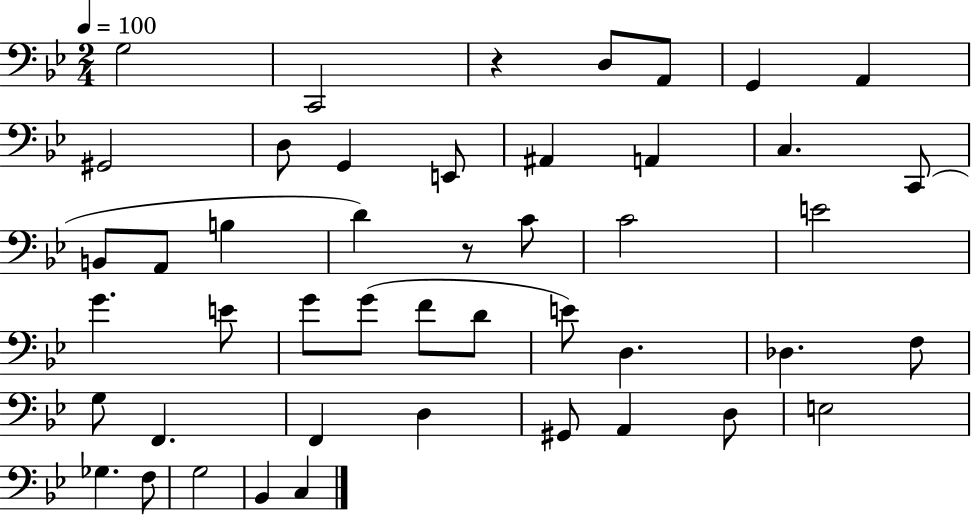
X:1
T:
M:2/4
L:1/8
Q:1/4=100
K:Bb clef=bass
G,4 | C,,4 | z2 D, A,, | G,,2 A,,2 |
^G,,4 | D, G,,2 =E,, | ^A,,2 =A,,2 | C,3 (C,, |
=B,, A,, =B,2 | D2) z C | C4 | =E4 |
G3 =E | G (G F D | =E) D,3 | _D,3 F, |
G, F,,3 | F,,2 D,2 | ^G,, A,,2 D, | =E,4 |
_G,3 F, | G,4 | B,,2 C,2 |]